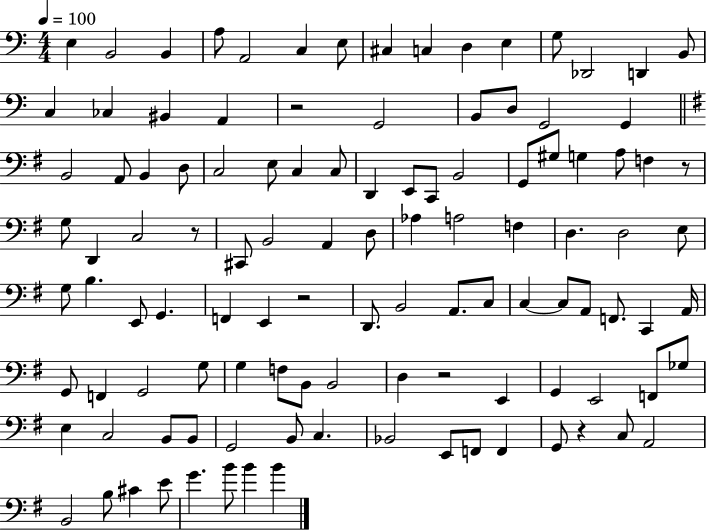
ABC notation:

X:1
T:
M:4/4
L:1/8
Q:1/4=100
K:C clef=bass
E,2 B,,4 B,,2 | A, A,,4 C,2 E, | ^C,2 =C,2 D,2 E,2 | G, _D,,4 =D,,2 B,, |
C,2 _C,2 ^B,,2 A,,2 | z4 G,,4 | B,, D, G,,4 G,,2 ||
K:G clef=bass
B,,4 A,, B,,2 D, | C,4 E, C,2 C, | D,,2 E,, C,, B,,4 | G,, ^G, =G,2 A, =F,2 z |
G, D,,2 C,4 z | ^C,, B,,4 A,,2 D, | _A,2 =A,4 =F,2 | D,3 D,4 E, |
G, B,3 E,, G,,3 | =F,,2 E,,2 z4 | D,,3/2 B,,4 A,,3/2 C, | C,2- C, A,, =F,,3/2 C,,2 A,,/2 |
G,, =F,,2 G,,4 G, | G,2 =F, B,, B,,4 | D,2 z4 E,,2 | G,,2 E,,4 =F,, _G, |
E,2 C,4 B,, B,, | G,,4 B,, C,3 | _B,,4 E,, =F,, =F,,2 | G,, z2 C, A,,4 |
B,,4 B, ^C2 E | G3 B B2 B2 |]